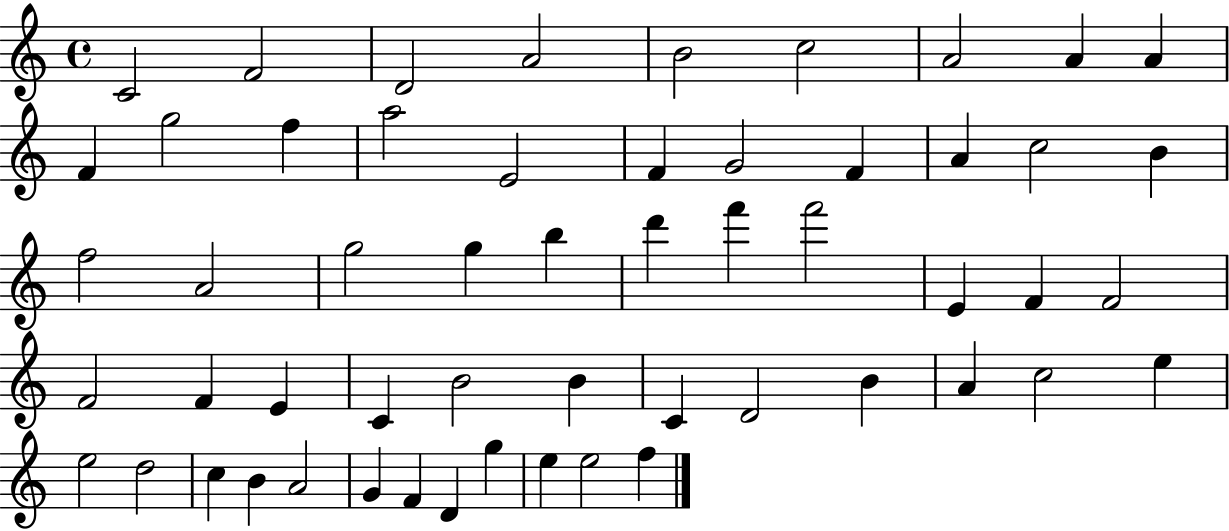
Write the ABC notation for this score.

X:1
T:
M:C
L:1/8
K:C
C4 F4 | D4 A4 | B4 c4 | A4 A2 A2 |
F2 g4 f2 | a4 E4 | F2 G4 F2 | A2 c4 B2 |
f4 A4 | g4 g2 b2 | d'2 f'2 f'4 | E2 F2 F4 |
F4 F2 E2 | C2 B4 B2 | C2 D4 B2 | A2 c4 e2 |
e4 d4 | c2 B2 A4 | G2 F2 D2 g2 | e2 e4 f2 |]